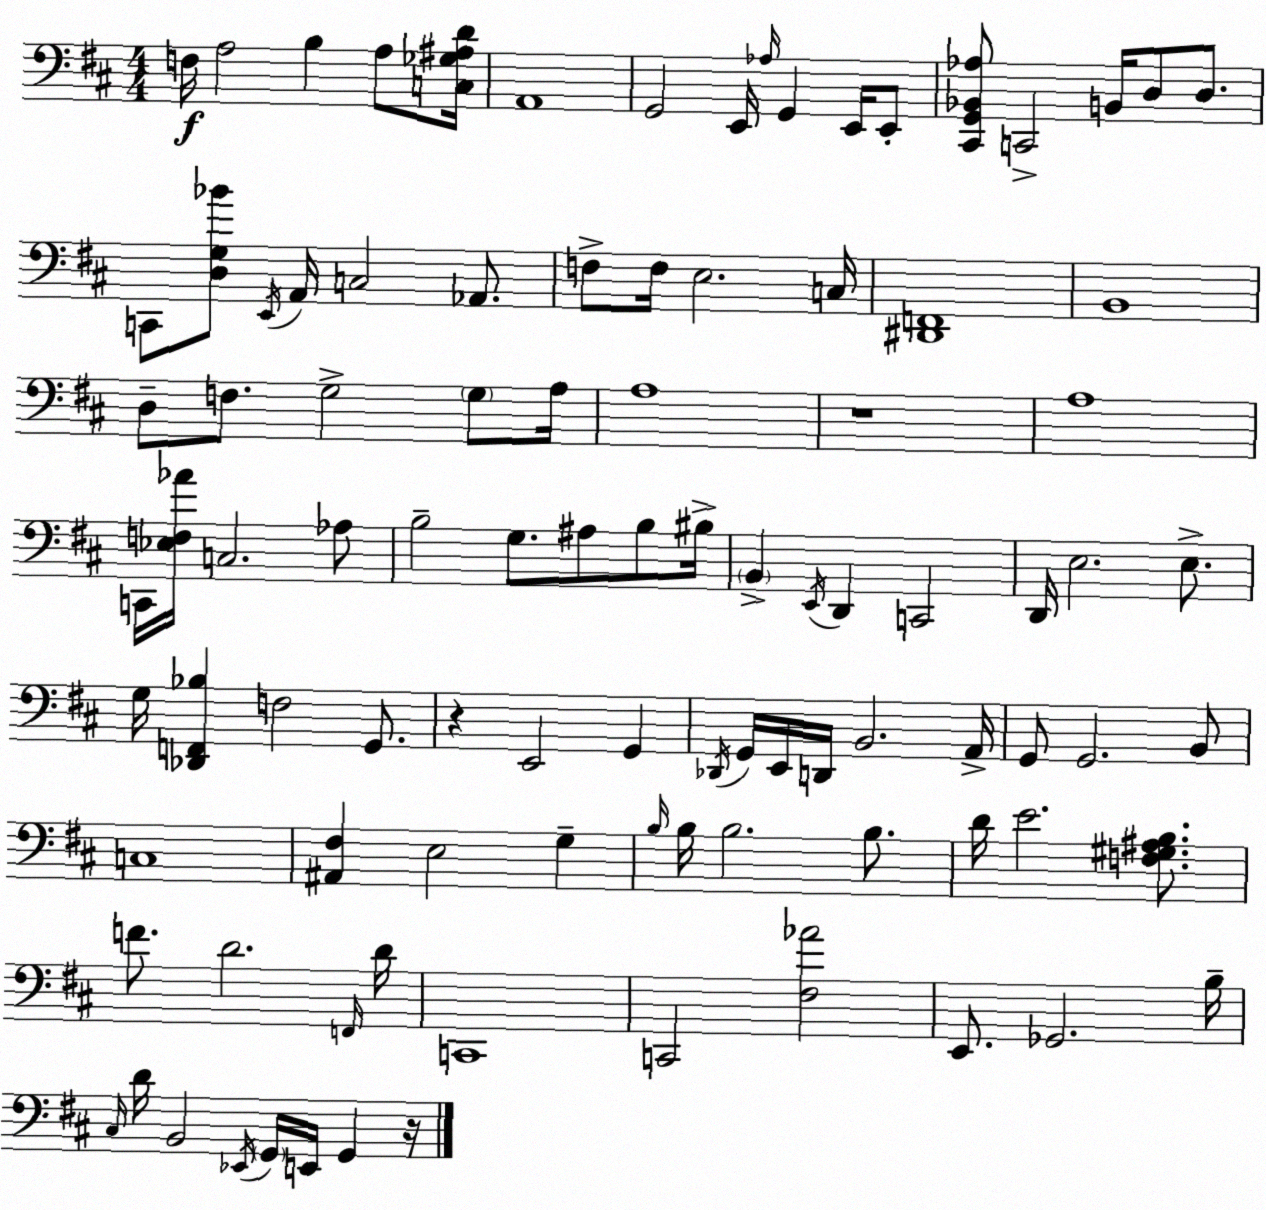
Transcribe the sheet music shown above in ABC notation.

X:1
T:
M:4/4
L:1/8
K:D clef=bass
!f!=F,/2 A,4 B,2 A, [=C,_G,^A,D]/2 | A,,8 | G,,4 E,,/2 {_A,/2} G,,2 E,,/2 .E,, | [C,,G,,_B,,_A,] !accent!=C,,4 =B,,/2 D, D,3/2 |
=C,, [D,G,_B] {/E,,/2} A,,/2 =C,4 _A,,3/2 | !accent!=F, =F,/2 E,6 =C,/2 | [^D,,=F,,]8 | B,,8 |
!tenuto!D, =F,3/2 !accent!G,4 G, A,/2 | A,8 | z8 | A,8 |
=C,,/2 [_E,=F,_A]/2 =C,6 _A, | !tenuto!B,4 G,3/2 ^A, B, !accent!^B,/2 | !accent!B,,2 {/E,,/2} D,,2 =C,,4 | D,,/2 E,6 !accent!E,3/2 |
G,/2 [_D,,=F,,_B,]2 =F,4 G,,3/2 | z2 E,,4 G,,2 | {/_D,,/2} G,,/2 E,,/2 =D,,/2 B,,6 !accent!A,,/2 | G,, G,,6 B,, |
=C,8 | [^A,,F,]2 E,4 !tenuto!G,2 | {B,/2} B,/2 B,6 B,3/2 | D/2 E6 [=F,^G,^A,B,]3/2 |
=F3/2 D6 {=F,,/2} D/2 | =C,,8 | =C,,4 [F,_A]4 | E,,3/2 _G,,6 !tenuto!B,/2 |
{C,/2} D/2 B,,4 {/_E,,/2} G,,/2 =E,,/2 G,,2 z/2 |]